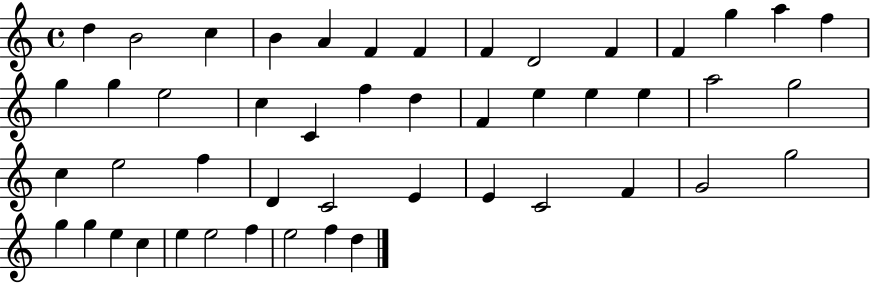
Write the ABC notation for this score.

X:1
T:
M:C
L:1/8
K:C
d2 B4 c2 | B2 A2 F2 F2 | F2 D4 F2 | F2 g2 a2 f2 |
g2 g2 e4 | c2 C2 f2 d2 | F2 e2 e2 e2 | a4 g4 |
c2 e4 f2 | D2 C4 E2 | E2 C4 F2 | G4 g4 |
g2 g2 e2 c2 | e2 e4 f2 | e4 f2 d2 |]